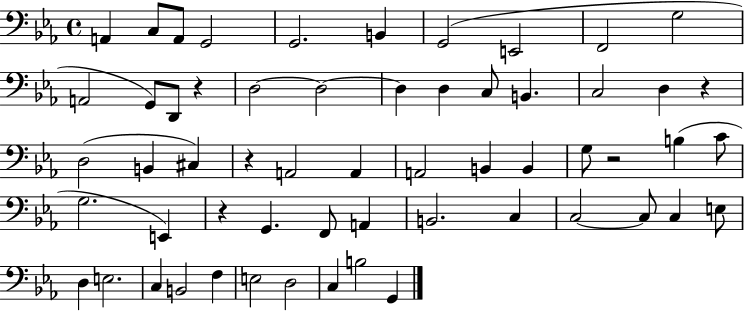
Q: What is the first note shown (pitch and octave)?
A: A2